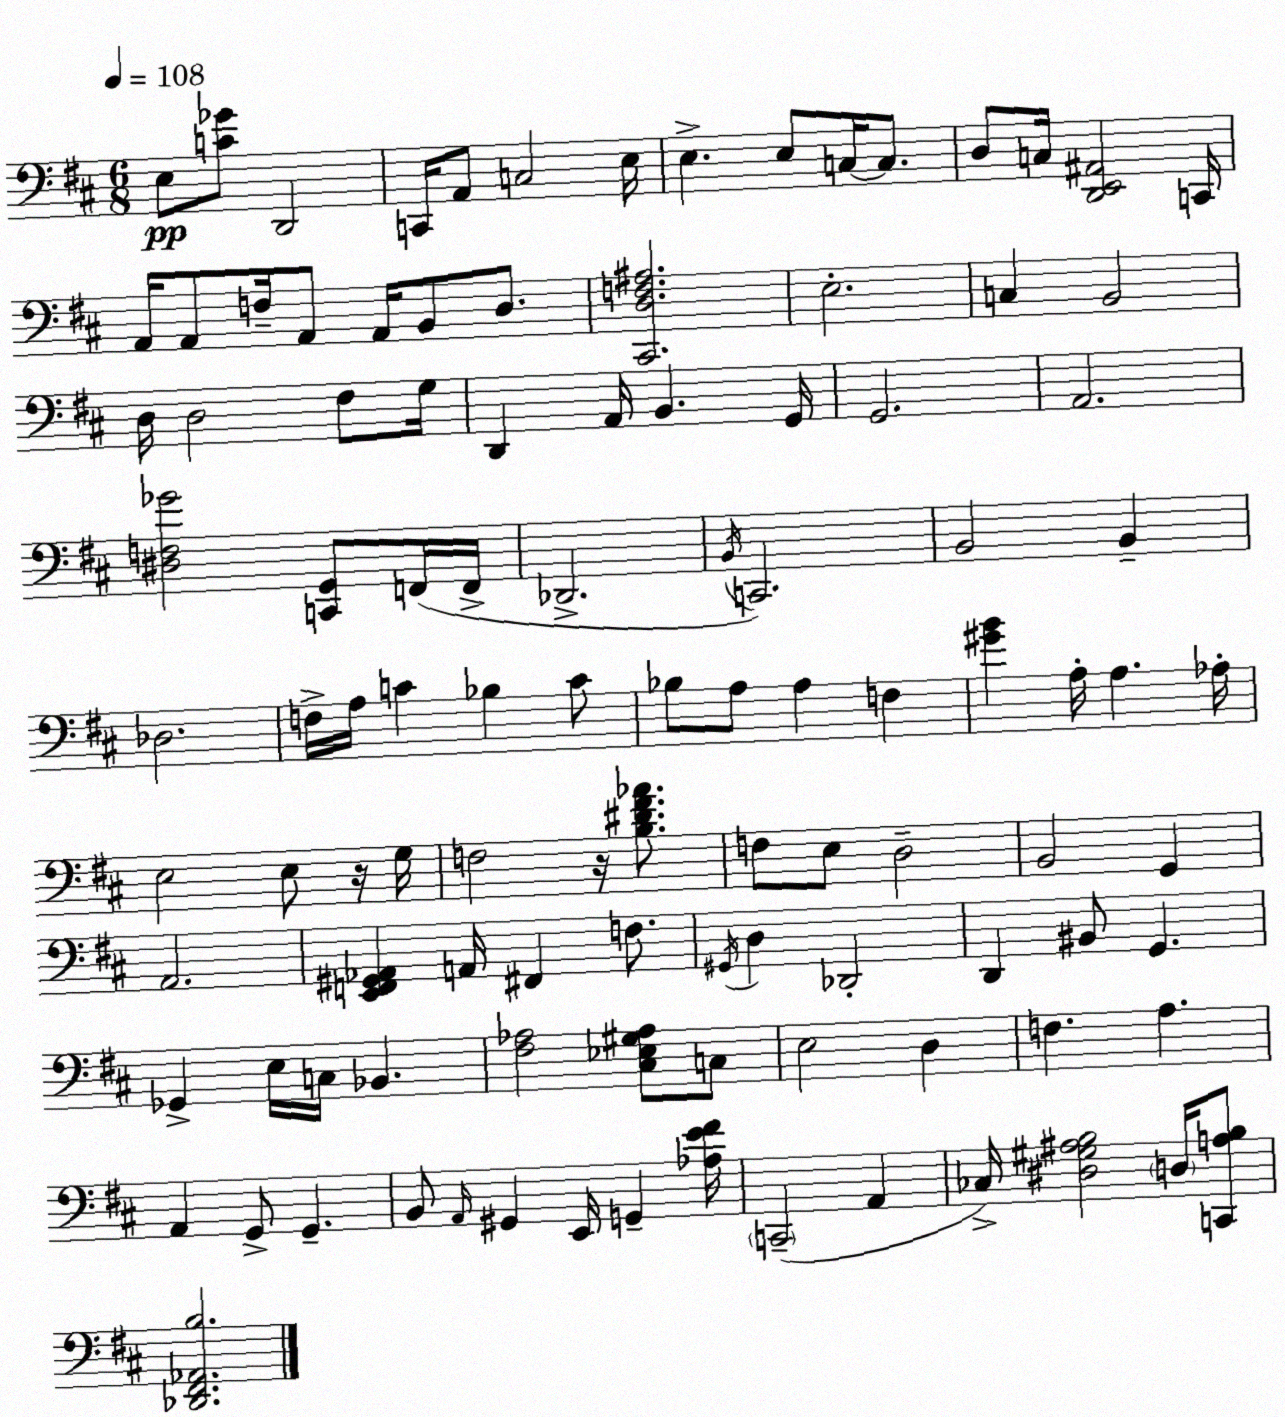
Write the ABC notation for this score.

X:1
T:
M:6/8
L:1/8
Q:1/4=108
K:D clef=bass
!pp!E, [=C_G] D,,4 | =C,,/2 A,, =C,4 E,/2 | !accent!E,3 E, =C,/2- =C,3/2 | D, =C,/2 [D,,E,,^A,,]4 =C,,/2 |
A,,/2 A,, !tenuto!=F,/2 A,, A,,/2 B,, D,3/2 | [C,,D,=F,^A,]6 | .E,6 | =C,2 B,,4 |
D,/2 D,4 F, G,/2 | D,,2 A,,/2 B,,3 G,,/2 | G,,6 | A,,6 |
[^D,=F,_G]4 [=C,,=G,,] (=F,,/2 !accent!=F,,/2 | !accent!_D,,6 | {/B,,/2} =C,,6) | B,,4 !tenuto!B,,2 |
_D,6 | !accent!=F,/2 A,/2 =C2 _B,2 =C | _B, A, A,2 =F,2 | [^GB]2 .A,/2 A,3 ._A,/2 |
E,4 E, z/2 G,/2 | =F,4 z/2 [B,^D^F_A]3/2 | =F, E, !tenuto!D,4 | B,,4 G,,2 |
A,,6 | [E,,=F,,^G,,_A,,]2 =A,,/2 ^F,,2 =F,3/2 | {/^G,,/2} D,2 ._D,,4 | D,,2 ^B,, G,,3 |
!accent!_G,,2 E,/2 =C,/2 _B,,3 | [F,_A,]4 [C,_E,^G,_A,] =C, | E,4 D,2 | =F,3 A,3 |
A,,2 !accent!G,, !tenuto!G,,3 | B,, {A,,/2} ^G,,2 E,,/2 !tenuto!=G,,2 [_A,EF]/2 | (!tenuto!=C,,4 A,,2 | !accent!_C,/2) [^D,^G,^A,B,]4 =D,/2 [=C,,=A,B,] |
[_D,,F,,_A,,B,]6 |]